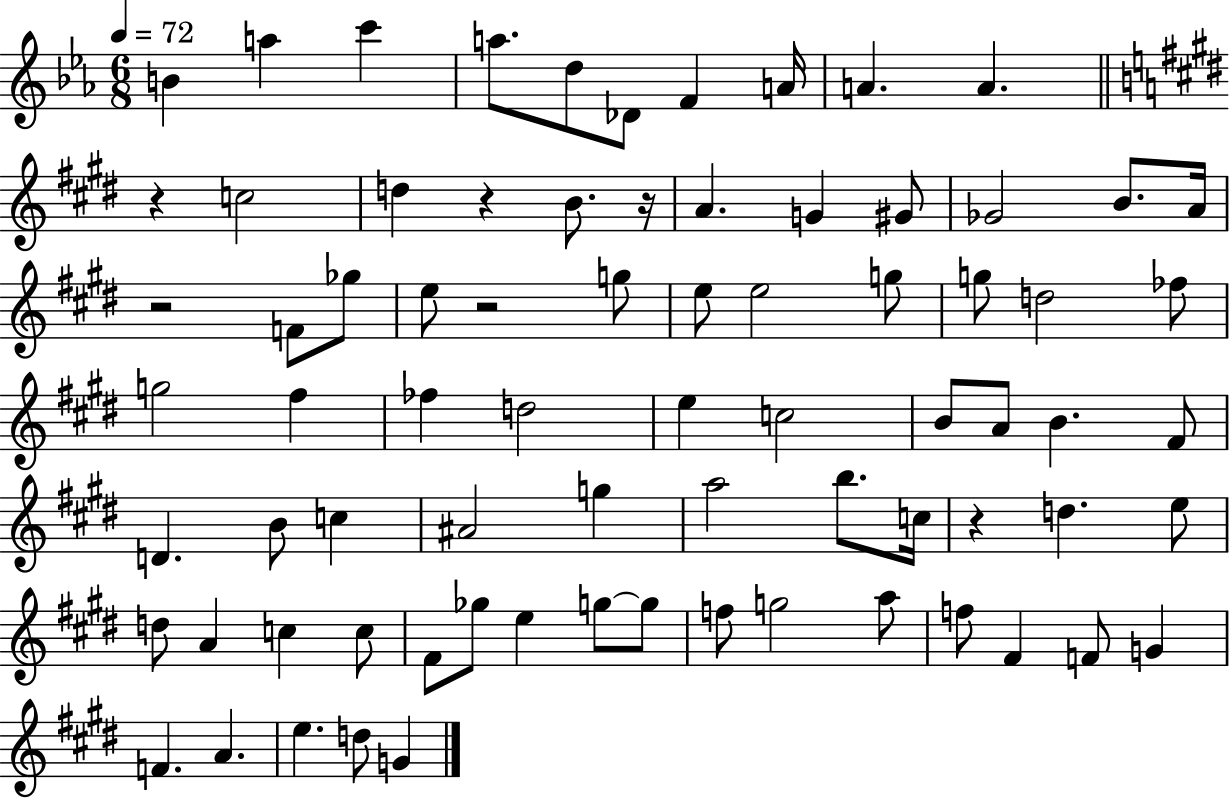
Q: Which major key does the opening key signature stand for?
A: Eb major